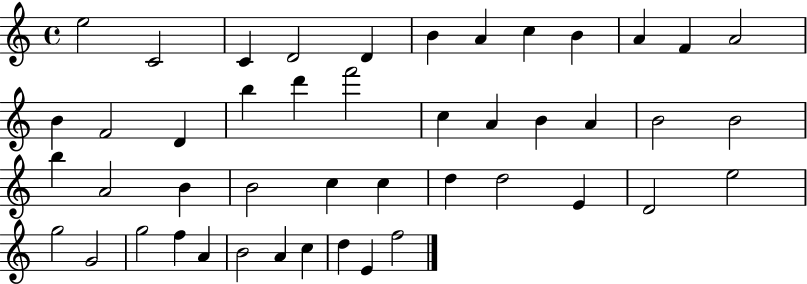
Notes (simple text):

E5/h C4/h C4/q D4/h D4/q B4/q A4/q C5/q B4/q A4/q F4/q A4/h B4/q F4/h D4/q B5/q D6/q F6/h C5/q A4/q B4/q A4/q B4/h B4/h B5/q A4/h B4/q B4/h C5/q C5/q D5/q D5/h E4/q D4/h E5/h G5/h G4/h G5/h F5/q A4/q B4/h A4/q C5/q D5/q E4/q F5/h